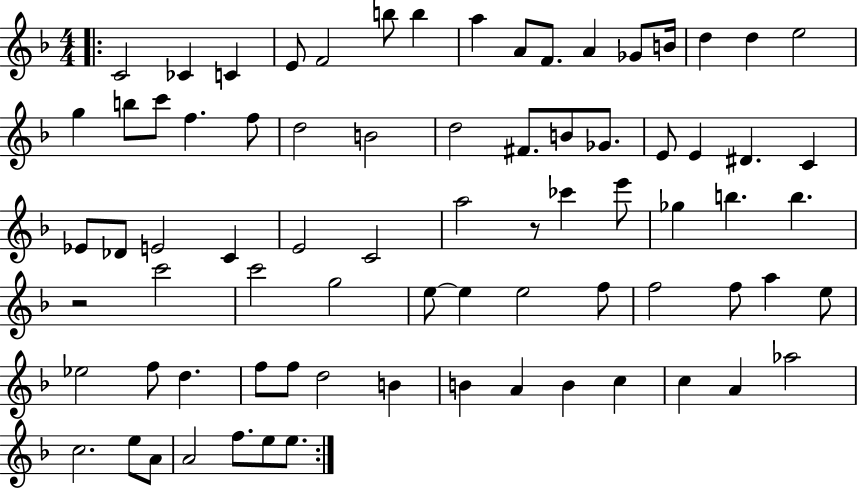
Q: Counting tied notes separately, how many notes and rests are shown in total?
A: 77